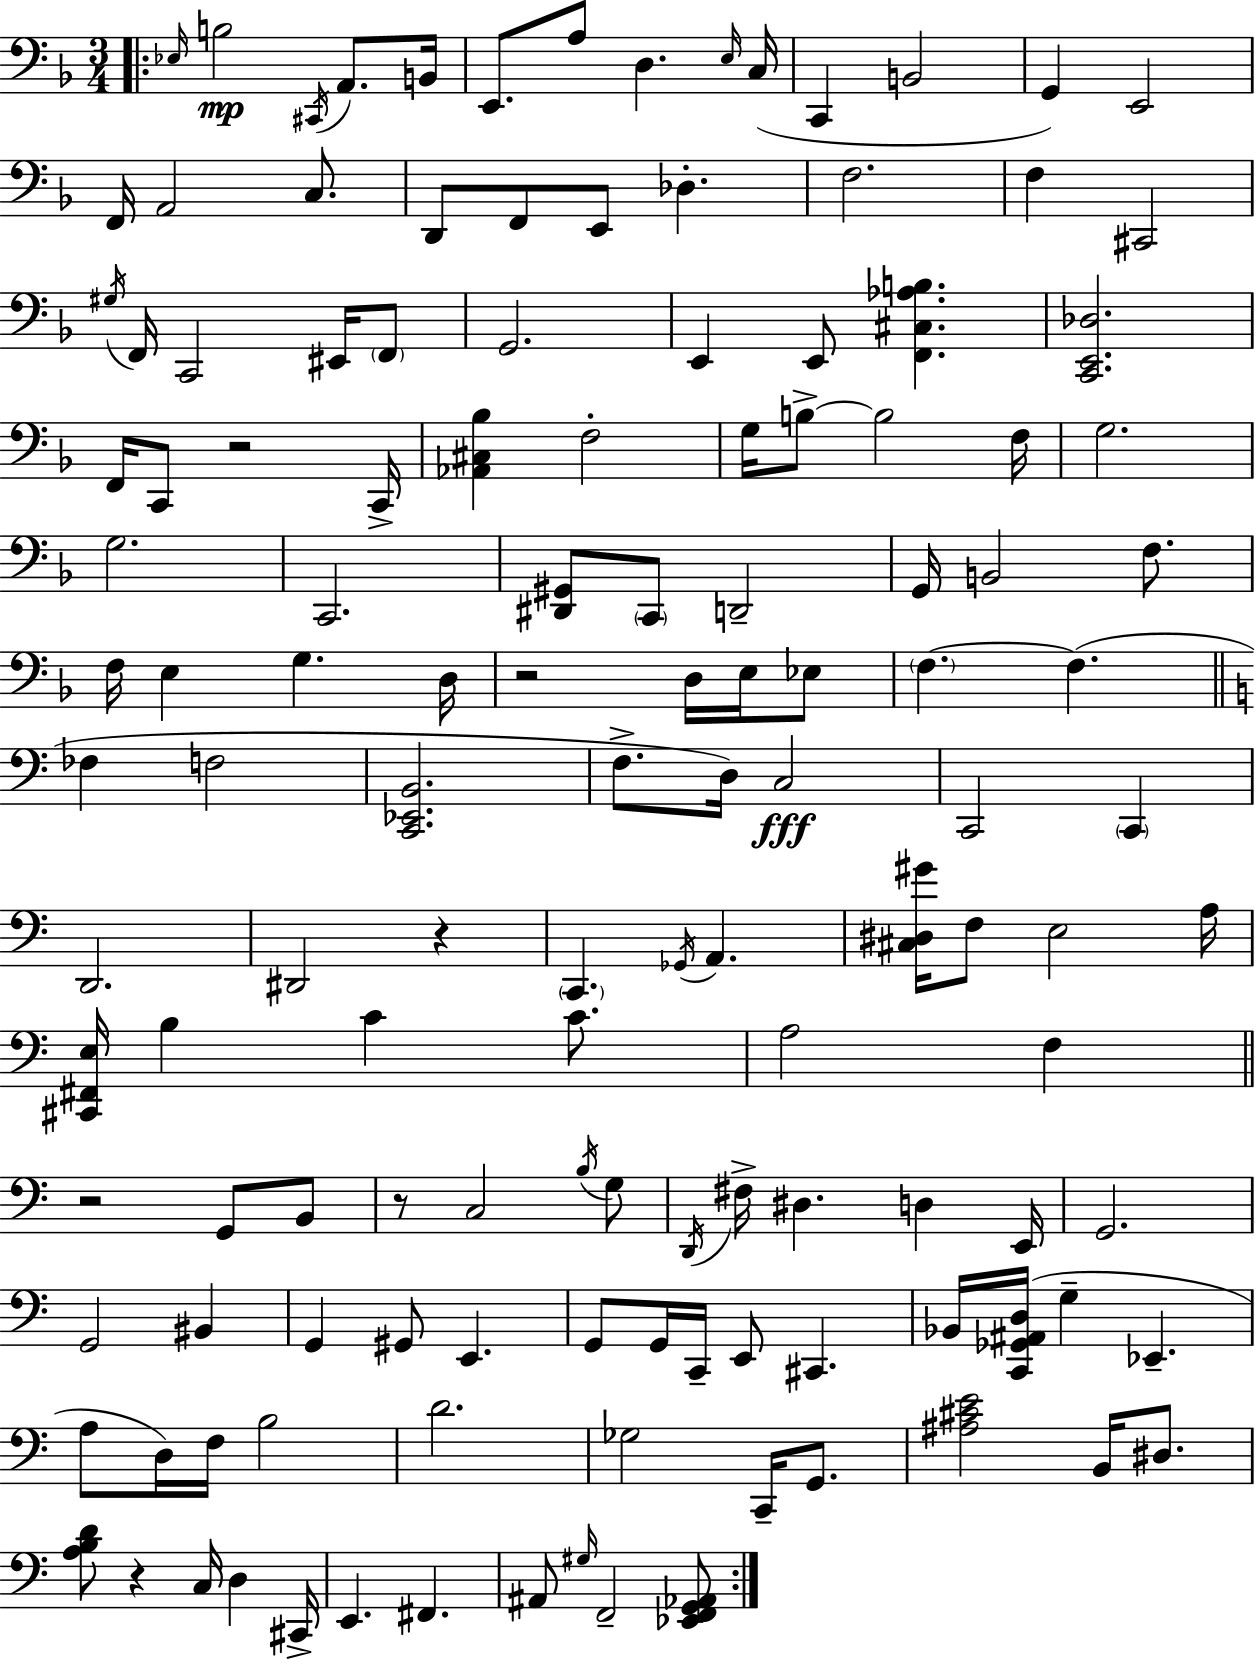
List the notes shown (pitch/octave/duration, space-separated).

{Eb3/s} B3/h {C#2/s} A2/e. B2/s E2/e. A3/e D3/q. {E3/s} C3/s C2/q B2/h G2/q E2/h F2/s A2/h C3/e. D2/e F2/e E2/e Db3/q. F3/h. F3/q C#2/h {G#3/s} F2/s C2/h E#2/s F2/e G2/h. E2/q E2/e [F2,C#3,Ab3,B3]/q. [C2,E2,Db3]/h. F2/s C2/e R/h C2/s [Ab2,C#3,Bb3]/q F3/h G3/s B3/e B3/h F3/s G3/h. G3/h. C2/h. [D#2,G#2]/e C2/e D2/h G2/s B2/h F3/e. F3/s E3/q G3/q. D3/s R/h D3/s E3/s Eb3/e F3/q. F3/q. Fb3/q F3/h [C2,Eb2,B2]/h. F3/e. D3/s C3/h C2/h C2/q D2/h. D#2/h R/q C2/q. {Gb2/s} A2/q. [C#3,D#3,G#4]/s F3/e E3/h A3/s [C#2,F#2,E3]/s B3/q C4/q C4/e. A3/h F3/q R/h G2/e B2/e R/e C3/h {B3/s} G3/e {D2/s} F#3/s D#3/q. D3/q E2/s G2/h. G2/h B#2/q G2/q G#2/e E2/q. G2/e G2/s C2/s E2/e C#2/q. Bb2/s [C2,Gb2,A#2,D3]/s G3/q Eb2/q. A3/e D3/s F3/s B3/h D4/h. Gb3/h C2/s G2/e. [A#3,C#4,E4]/h B2/s D#3/e. [A3,B3,D4]/e R/q C3/s D3/q C#2/s E2/q. F#2/q. A#2/e {G#3/s} F2/h [Eb2,F2,G2,Ab2]/e